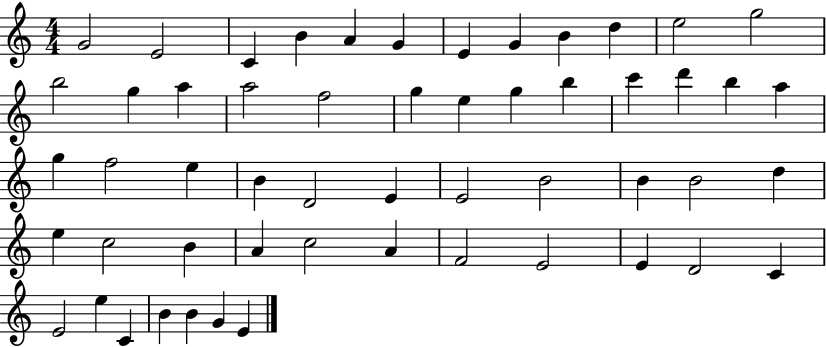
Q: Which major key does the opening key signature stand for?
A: C major